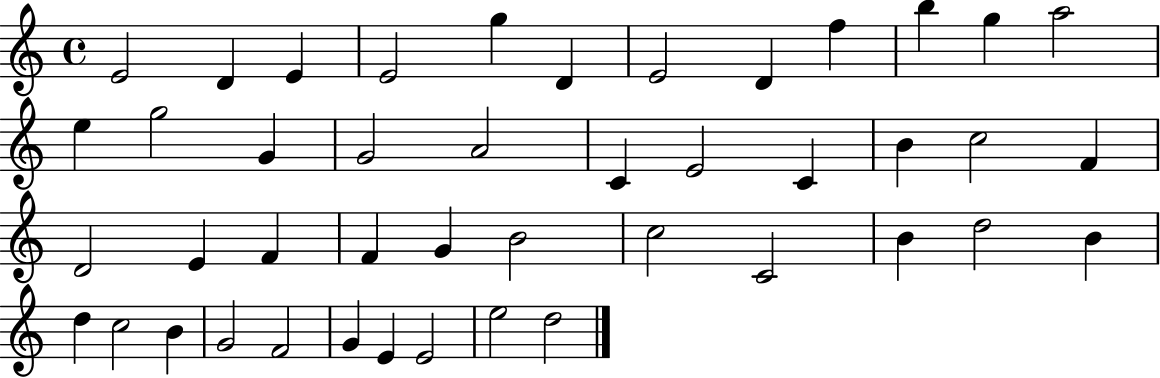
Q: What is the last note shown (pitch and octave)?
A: D5